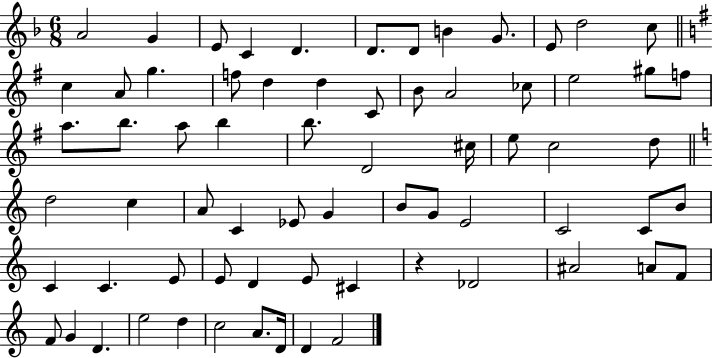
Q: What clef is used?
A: treble